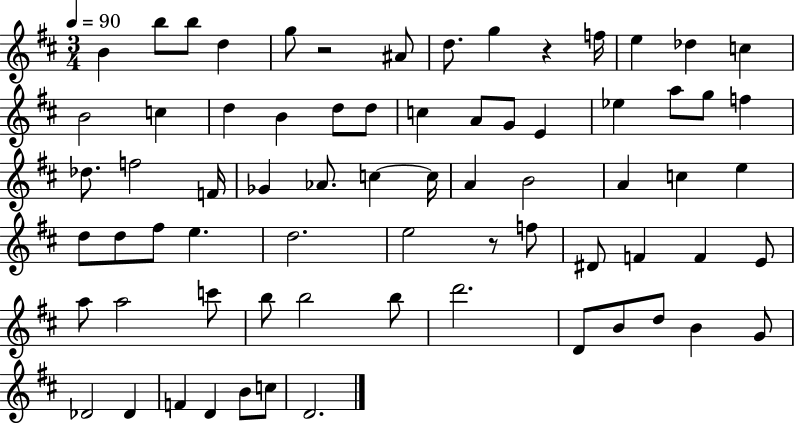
B4/q B5/e B5/e D5/q G5/e R/h A#4/e D5/e. G5/q R/q F5/s E5/q Db5/q C5/q B4/h C5/q D5/q B4/q D5/e D5/e C5/q A4/e G4/e E4/q Eb5/q A5/e G5/e F5/q Db5/e. F5/h F4/s Gb4/q Ab4/e. C5/q C5/s A4/q B4/h A4/q C5/q E5/q D5/e D5/e F#5/e E5/q. D5/h. E5/h R/e F5/e D#4/e F4/q F4/q E4/e A5/e A5/h C6/e B5/e B5/h B5/e D6/h. D4/e B4/e D5/e B4/q G4/e Db4/h Db4/q F4/q D4/q B4/e C5/e D4/h.